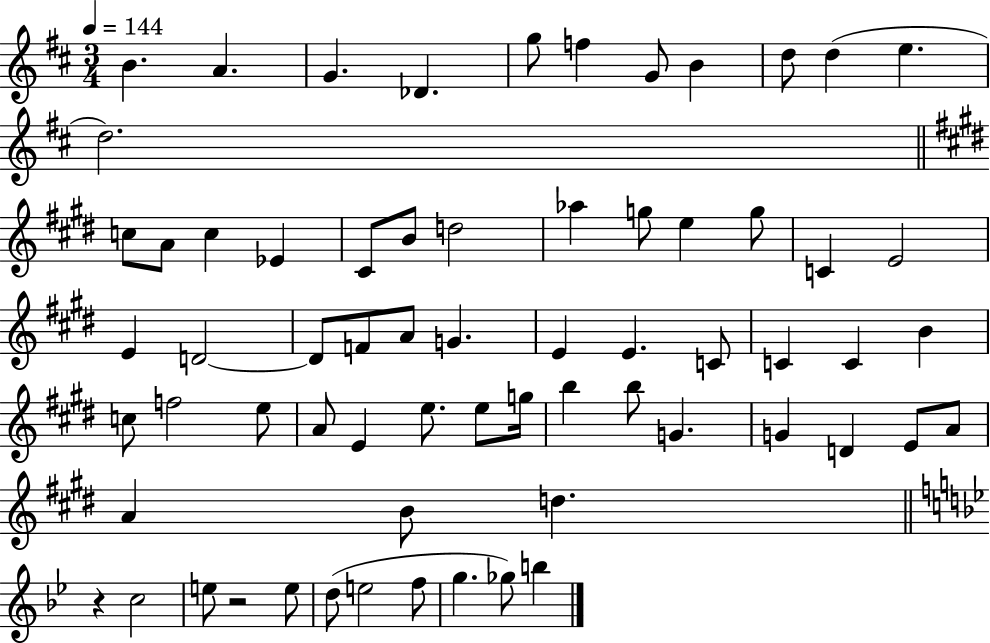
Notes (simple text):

B4/q. A4/q. G4/q. Db4/q. G5/e F5/q G4/e B4/q D5/e D5/q E5/q. D5/h. C5/e A4/e C5/q Eb4/q C#4/e B4/e D5/h Ab5/q G5/e E5/q G5/e C4/q E4/h E4/q D4/h D4/e F4/e A4/e G4/q. E4/q E4/q. C4/e C4/q C4/q B4/q C5/e F5/h E5/e A4/e E4/q E5/e. E5/e G5/s B5/q B5/e G4/q. G4/q D4/q E4/e A4/e A4/q B4/e D5/q. R/q C5/h E5/e R/h E5/e D5/e E5/h F5/e G5/q. Gb5/e B5/q